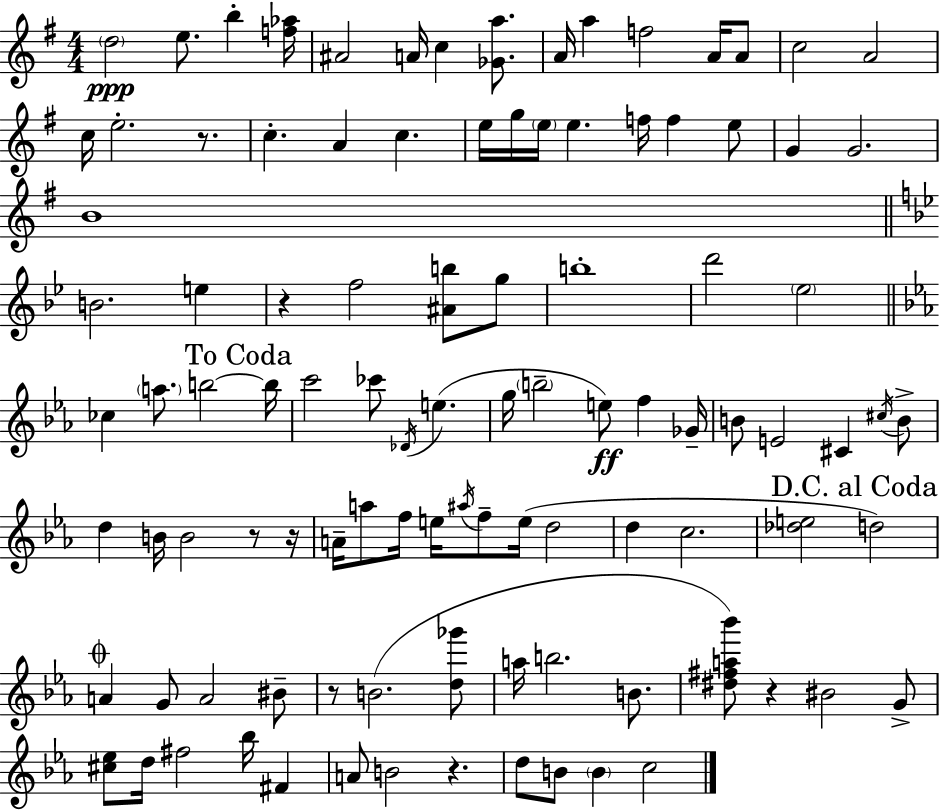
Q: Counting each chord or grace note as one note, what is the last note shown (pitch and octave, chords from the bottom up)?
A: C5